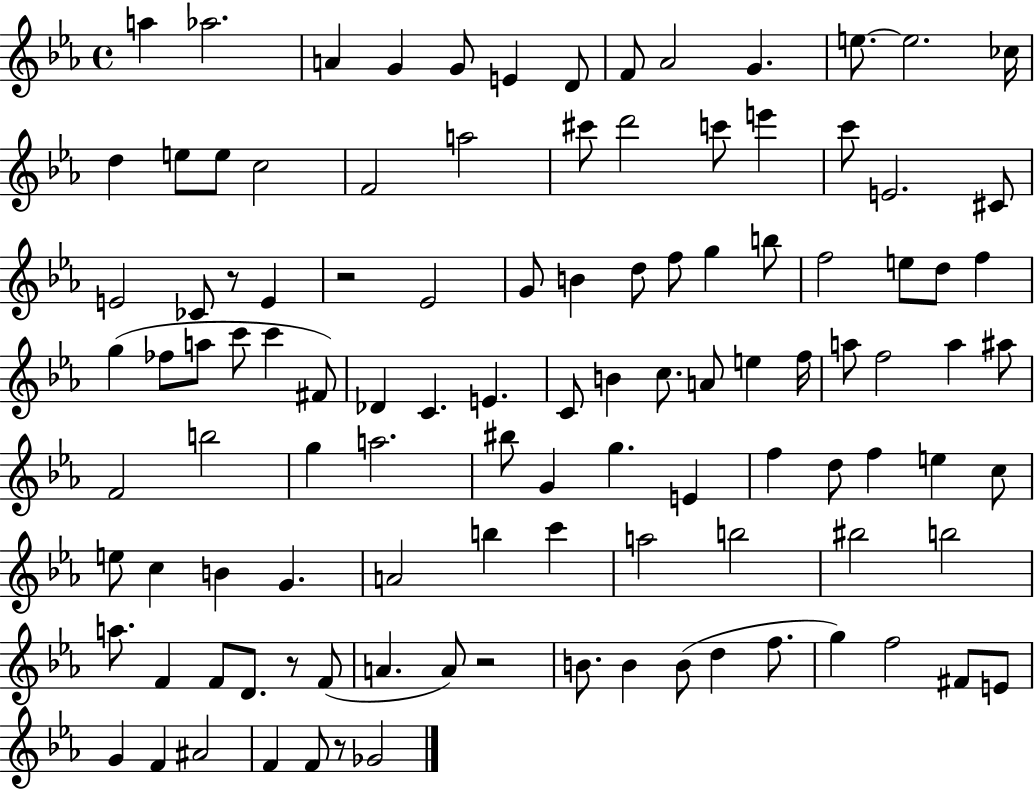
A5/q Ab5/h. A4/q G4/q G4/e E4/q D4/e F4/e Ab4/h G4/q. E5/e. E5/h. Cb5/s D5/q E5/e E5/e C5/h F4/h A5/h C#6/e D6/h C6/e E6/q C6/e E4/h. C#4/e E4/h Cb4/e R/e E4/q R/h Eb4/h G4/e B4/q D5/e F5/e G5/q B5/e F5/h E5/e D5/e F5/q G5/q Fb5/e A5/e C6/e C6/q F#4/e Db4/q C4/q. E4/q. C4/e B4/q C5/e. A4/e E5/q F5/s A5/e F5/h A5/q A#5/e F4/h B5/h G5/q A5/h. B#5/e G4/q G5/q. E4/q F5/q D5/e F5/q E5/q C5/e E5/e C5/q B4/q G4/q. A4/h B5/q C6/q A5/h B5/h B#5/h B5/h A5/e. F4/q F4/e D4/e. R/e F4/e A4/q. A4/e R/h B4/e. B4/q B4/e D5/q F5/e. G5/q F5/h F#4/e E4/e G4/q F4/q A#4/h F4/q F4/e R/e Gb4/h